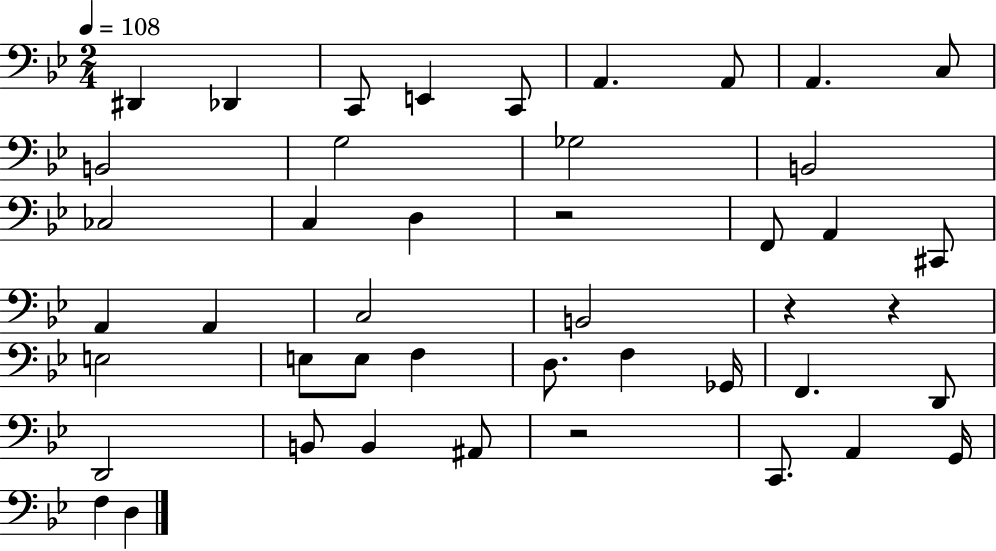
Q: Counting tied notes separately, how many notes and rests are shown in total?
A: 45